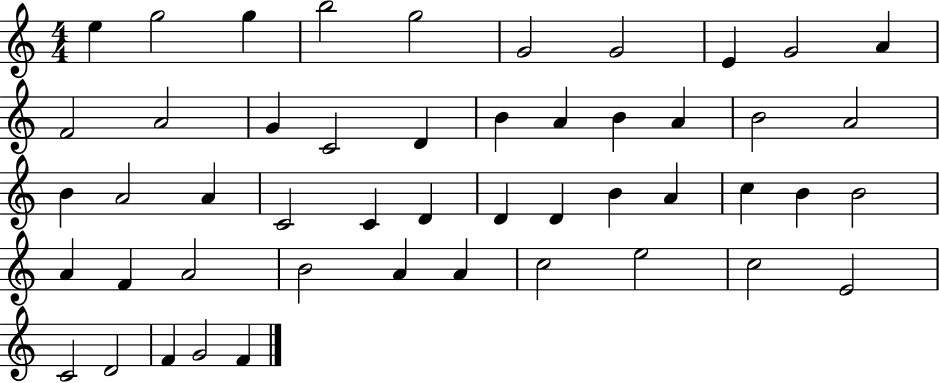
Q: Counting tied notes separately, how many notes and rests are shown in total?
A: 49